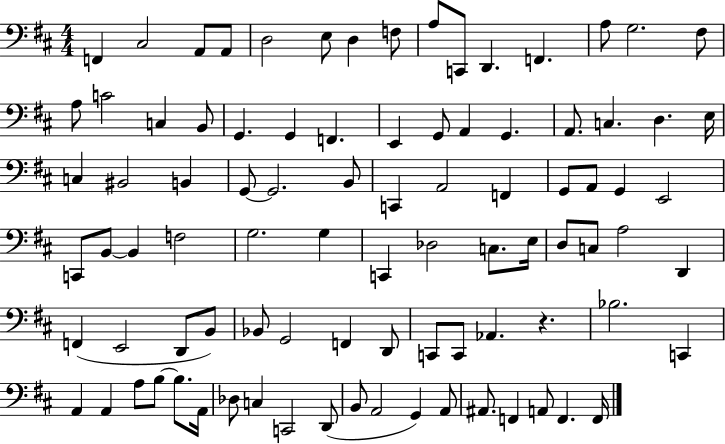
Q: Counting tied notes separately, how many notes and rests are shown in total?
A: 90